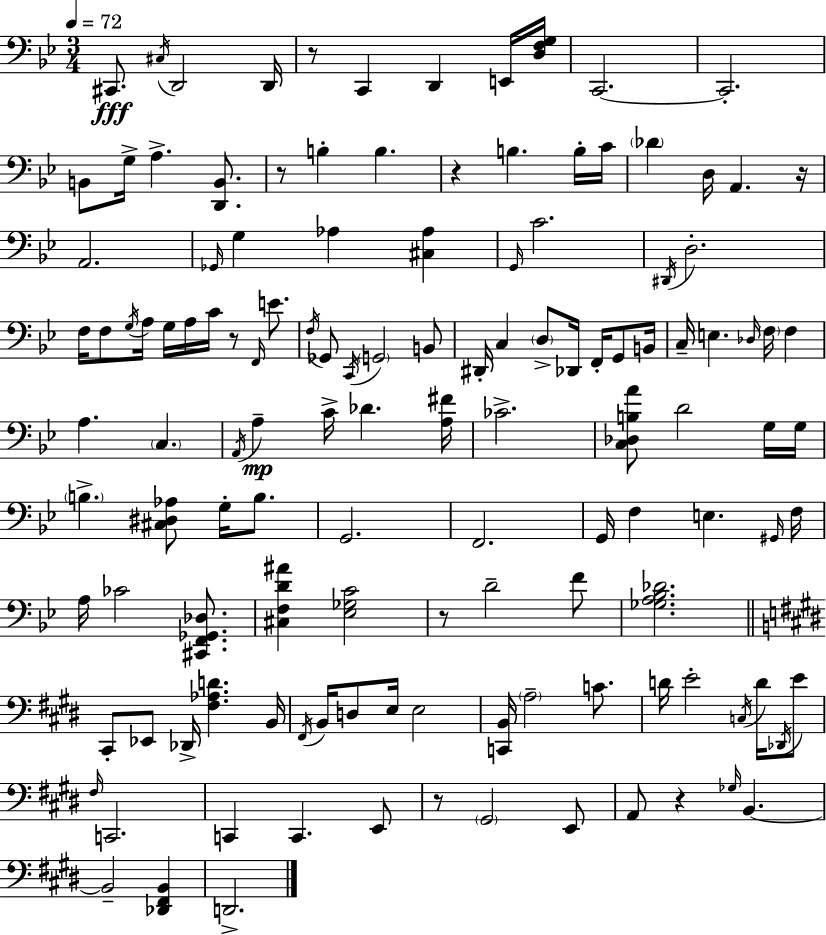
{
  \clef bass
  \numericTimeSignature
  \time 3/4
  \key bes \major
  \tempo 4 = 72
  cis,8.\fff \acciaccatura { cis16 } d,2 d,16 | r8 c,4 d,4 e,16 <d f g>16 | c,2.~ | c,2.-. | \break b,8 g16-> a4.-> <d, b,>8. | r8 b4-. b4. | r4 b4. b16-. c'16 | \parenthesize des'4 d16 a,4. r16 | \break a,2. | \grace { ges,16 } g4 aes4 <cis aes>4 | \grace { g,16 } c'2. | \acciaccatura { dis,16 } d2.-. | \break f16 f8 \acciaccatura { g16 } a16 g16 a16 c'16 r8 \grace { f,16 } e'8. | \acciaccatura { f16 } ges,8 \acciaccatura { c,16 } \parenthesize g,2 b,8 | dis,16-. c4 \parenthesize d8-> des,16 f,16-. g,8 b,16 | c16-- e4. \grace { des16 } \parenthesize f16 f4 | \break a4. \parenthesize c4. | \acciaccatura { a,16 }\mp a4-- c'16-> des'4. <a fis'>16 | ces'2.-> | <c des b a'>8 d'2 g16 g16 | \break \parenthesize b4.-> <cis dis aes>8 g16-. b8. | g,2. | f,2. | g,16 f4 e4. \grace { gis,16 } f16 | \break a16 ces'2 <cis, f, ges, des>8. | <cis f d' ais'>4 <ees ges c'>2 | r8 d'2-- f'8 | <ges a bes des'>2. | \break \bar "||" \break \key e \major cis,8-. ees,8 des,16-> <fis aes d'>4. b,16 | \acciaccatura { fis,16 } b,16 d8 e16 e2 | <c, b,>16 \parenthesize a2-- c'8. | d'16 e'2-. \acciaccatura { c16 } d'16 \acciaccatura { des,16 } e'8 | \break \grace { fis16 } c,2. | c,4 c,4. e,8 | r8 \parenthesize gis,2 e,8 | a,8 r4 \grace { ges16 } b,4.~ | \break b,2-- <des, fis, b,>4 | d,2.-> | \bar "|."
}